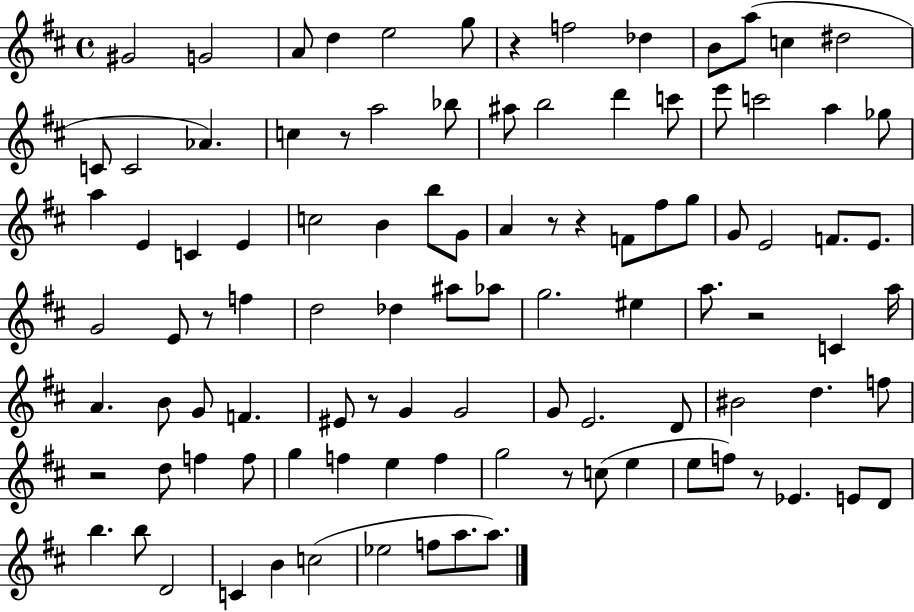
G#4/h G4/h A4/e D5/q E5/h G5/e R/q F5/h Db5/q B4/e A5/e C5/q D#5/h C4/e C4/h Ab4/q. C5/q R/e A5/h Bb5/e A#5/e B5/h D6/q C6/e E6/e C6/h A5/q Gb5/e A5/q E4/q C4/q E4/q C5/h B4/q B5/e G4/e A4/q R/e R/q F4/e F#5/e G5/e G4/e E4/h F4/e. E4/e. G4/h E4/e R/e F5/q D5/h Db5/q A#5/e Ab5/e G5/h. E#5/q A5/e. R/h C4/q A5/s A4/q. B4/e G4/e F4/q. E#4/e R/e G4/q G4/h G4/e E4/h. D4/e B#4/h D5/q. F5/e R/h D5/e F5/q F5/e G5/q F5/q E5/q F5/q G5/h R/e C5/e E5/q E5/e F5/e R/e Eb4/q. E4/e D4/e B5/q. B5/e D4/h C4/q B4/q C5/h Eb5/h F5/e A5/e. A5/e.